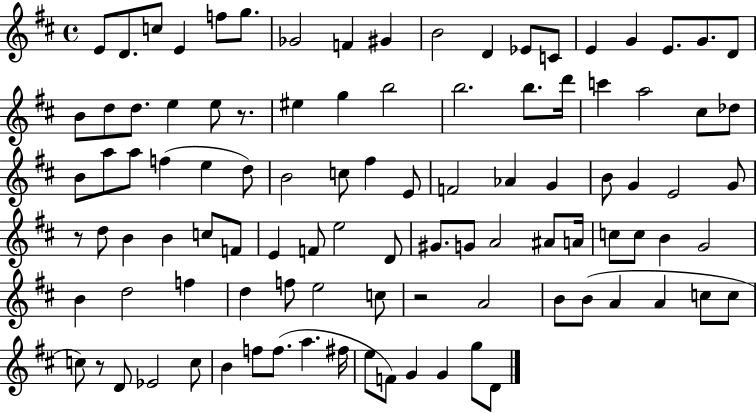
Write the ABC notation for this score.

X:1
T:
M:C
L:1/8
K:D
E D3/2 =c E2 =f g3/2 | _G4 =F2 ^G2 | B4 D2 _E =C | E2 G2 E3/2 G3/2 D |
B d d3/2 e2 e z3/2 | ^e2 g2 b4 | b6 b3/2 d'/2 | =c'2 a4 ^c _d |
B a a (=f2 e2 d) | B4 =c f2 E | =F4 _A2 G2 | B G2 E4 G |
z d B2 B2 =c =F | E2 =F e4 D | ^G3/2 =G A4 ^A =A/2 | =c =c B2 G4 |
B2 d4 =f2 | d2 =f e4 =c | z4 A4 | B (B A2 A2 =c =c |
=c) z D _E4 =c | B2 =f (=f3/2 a3 ^f/2 | e =F) G2 G2 g D |]